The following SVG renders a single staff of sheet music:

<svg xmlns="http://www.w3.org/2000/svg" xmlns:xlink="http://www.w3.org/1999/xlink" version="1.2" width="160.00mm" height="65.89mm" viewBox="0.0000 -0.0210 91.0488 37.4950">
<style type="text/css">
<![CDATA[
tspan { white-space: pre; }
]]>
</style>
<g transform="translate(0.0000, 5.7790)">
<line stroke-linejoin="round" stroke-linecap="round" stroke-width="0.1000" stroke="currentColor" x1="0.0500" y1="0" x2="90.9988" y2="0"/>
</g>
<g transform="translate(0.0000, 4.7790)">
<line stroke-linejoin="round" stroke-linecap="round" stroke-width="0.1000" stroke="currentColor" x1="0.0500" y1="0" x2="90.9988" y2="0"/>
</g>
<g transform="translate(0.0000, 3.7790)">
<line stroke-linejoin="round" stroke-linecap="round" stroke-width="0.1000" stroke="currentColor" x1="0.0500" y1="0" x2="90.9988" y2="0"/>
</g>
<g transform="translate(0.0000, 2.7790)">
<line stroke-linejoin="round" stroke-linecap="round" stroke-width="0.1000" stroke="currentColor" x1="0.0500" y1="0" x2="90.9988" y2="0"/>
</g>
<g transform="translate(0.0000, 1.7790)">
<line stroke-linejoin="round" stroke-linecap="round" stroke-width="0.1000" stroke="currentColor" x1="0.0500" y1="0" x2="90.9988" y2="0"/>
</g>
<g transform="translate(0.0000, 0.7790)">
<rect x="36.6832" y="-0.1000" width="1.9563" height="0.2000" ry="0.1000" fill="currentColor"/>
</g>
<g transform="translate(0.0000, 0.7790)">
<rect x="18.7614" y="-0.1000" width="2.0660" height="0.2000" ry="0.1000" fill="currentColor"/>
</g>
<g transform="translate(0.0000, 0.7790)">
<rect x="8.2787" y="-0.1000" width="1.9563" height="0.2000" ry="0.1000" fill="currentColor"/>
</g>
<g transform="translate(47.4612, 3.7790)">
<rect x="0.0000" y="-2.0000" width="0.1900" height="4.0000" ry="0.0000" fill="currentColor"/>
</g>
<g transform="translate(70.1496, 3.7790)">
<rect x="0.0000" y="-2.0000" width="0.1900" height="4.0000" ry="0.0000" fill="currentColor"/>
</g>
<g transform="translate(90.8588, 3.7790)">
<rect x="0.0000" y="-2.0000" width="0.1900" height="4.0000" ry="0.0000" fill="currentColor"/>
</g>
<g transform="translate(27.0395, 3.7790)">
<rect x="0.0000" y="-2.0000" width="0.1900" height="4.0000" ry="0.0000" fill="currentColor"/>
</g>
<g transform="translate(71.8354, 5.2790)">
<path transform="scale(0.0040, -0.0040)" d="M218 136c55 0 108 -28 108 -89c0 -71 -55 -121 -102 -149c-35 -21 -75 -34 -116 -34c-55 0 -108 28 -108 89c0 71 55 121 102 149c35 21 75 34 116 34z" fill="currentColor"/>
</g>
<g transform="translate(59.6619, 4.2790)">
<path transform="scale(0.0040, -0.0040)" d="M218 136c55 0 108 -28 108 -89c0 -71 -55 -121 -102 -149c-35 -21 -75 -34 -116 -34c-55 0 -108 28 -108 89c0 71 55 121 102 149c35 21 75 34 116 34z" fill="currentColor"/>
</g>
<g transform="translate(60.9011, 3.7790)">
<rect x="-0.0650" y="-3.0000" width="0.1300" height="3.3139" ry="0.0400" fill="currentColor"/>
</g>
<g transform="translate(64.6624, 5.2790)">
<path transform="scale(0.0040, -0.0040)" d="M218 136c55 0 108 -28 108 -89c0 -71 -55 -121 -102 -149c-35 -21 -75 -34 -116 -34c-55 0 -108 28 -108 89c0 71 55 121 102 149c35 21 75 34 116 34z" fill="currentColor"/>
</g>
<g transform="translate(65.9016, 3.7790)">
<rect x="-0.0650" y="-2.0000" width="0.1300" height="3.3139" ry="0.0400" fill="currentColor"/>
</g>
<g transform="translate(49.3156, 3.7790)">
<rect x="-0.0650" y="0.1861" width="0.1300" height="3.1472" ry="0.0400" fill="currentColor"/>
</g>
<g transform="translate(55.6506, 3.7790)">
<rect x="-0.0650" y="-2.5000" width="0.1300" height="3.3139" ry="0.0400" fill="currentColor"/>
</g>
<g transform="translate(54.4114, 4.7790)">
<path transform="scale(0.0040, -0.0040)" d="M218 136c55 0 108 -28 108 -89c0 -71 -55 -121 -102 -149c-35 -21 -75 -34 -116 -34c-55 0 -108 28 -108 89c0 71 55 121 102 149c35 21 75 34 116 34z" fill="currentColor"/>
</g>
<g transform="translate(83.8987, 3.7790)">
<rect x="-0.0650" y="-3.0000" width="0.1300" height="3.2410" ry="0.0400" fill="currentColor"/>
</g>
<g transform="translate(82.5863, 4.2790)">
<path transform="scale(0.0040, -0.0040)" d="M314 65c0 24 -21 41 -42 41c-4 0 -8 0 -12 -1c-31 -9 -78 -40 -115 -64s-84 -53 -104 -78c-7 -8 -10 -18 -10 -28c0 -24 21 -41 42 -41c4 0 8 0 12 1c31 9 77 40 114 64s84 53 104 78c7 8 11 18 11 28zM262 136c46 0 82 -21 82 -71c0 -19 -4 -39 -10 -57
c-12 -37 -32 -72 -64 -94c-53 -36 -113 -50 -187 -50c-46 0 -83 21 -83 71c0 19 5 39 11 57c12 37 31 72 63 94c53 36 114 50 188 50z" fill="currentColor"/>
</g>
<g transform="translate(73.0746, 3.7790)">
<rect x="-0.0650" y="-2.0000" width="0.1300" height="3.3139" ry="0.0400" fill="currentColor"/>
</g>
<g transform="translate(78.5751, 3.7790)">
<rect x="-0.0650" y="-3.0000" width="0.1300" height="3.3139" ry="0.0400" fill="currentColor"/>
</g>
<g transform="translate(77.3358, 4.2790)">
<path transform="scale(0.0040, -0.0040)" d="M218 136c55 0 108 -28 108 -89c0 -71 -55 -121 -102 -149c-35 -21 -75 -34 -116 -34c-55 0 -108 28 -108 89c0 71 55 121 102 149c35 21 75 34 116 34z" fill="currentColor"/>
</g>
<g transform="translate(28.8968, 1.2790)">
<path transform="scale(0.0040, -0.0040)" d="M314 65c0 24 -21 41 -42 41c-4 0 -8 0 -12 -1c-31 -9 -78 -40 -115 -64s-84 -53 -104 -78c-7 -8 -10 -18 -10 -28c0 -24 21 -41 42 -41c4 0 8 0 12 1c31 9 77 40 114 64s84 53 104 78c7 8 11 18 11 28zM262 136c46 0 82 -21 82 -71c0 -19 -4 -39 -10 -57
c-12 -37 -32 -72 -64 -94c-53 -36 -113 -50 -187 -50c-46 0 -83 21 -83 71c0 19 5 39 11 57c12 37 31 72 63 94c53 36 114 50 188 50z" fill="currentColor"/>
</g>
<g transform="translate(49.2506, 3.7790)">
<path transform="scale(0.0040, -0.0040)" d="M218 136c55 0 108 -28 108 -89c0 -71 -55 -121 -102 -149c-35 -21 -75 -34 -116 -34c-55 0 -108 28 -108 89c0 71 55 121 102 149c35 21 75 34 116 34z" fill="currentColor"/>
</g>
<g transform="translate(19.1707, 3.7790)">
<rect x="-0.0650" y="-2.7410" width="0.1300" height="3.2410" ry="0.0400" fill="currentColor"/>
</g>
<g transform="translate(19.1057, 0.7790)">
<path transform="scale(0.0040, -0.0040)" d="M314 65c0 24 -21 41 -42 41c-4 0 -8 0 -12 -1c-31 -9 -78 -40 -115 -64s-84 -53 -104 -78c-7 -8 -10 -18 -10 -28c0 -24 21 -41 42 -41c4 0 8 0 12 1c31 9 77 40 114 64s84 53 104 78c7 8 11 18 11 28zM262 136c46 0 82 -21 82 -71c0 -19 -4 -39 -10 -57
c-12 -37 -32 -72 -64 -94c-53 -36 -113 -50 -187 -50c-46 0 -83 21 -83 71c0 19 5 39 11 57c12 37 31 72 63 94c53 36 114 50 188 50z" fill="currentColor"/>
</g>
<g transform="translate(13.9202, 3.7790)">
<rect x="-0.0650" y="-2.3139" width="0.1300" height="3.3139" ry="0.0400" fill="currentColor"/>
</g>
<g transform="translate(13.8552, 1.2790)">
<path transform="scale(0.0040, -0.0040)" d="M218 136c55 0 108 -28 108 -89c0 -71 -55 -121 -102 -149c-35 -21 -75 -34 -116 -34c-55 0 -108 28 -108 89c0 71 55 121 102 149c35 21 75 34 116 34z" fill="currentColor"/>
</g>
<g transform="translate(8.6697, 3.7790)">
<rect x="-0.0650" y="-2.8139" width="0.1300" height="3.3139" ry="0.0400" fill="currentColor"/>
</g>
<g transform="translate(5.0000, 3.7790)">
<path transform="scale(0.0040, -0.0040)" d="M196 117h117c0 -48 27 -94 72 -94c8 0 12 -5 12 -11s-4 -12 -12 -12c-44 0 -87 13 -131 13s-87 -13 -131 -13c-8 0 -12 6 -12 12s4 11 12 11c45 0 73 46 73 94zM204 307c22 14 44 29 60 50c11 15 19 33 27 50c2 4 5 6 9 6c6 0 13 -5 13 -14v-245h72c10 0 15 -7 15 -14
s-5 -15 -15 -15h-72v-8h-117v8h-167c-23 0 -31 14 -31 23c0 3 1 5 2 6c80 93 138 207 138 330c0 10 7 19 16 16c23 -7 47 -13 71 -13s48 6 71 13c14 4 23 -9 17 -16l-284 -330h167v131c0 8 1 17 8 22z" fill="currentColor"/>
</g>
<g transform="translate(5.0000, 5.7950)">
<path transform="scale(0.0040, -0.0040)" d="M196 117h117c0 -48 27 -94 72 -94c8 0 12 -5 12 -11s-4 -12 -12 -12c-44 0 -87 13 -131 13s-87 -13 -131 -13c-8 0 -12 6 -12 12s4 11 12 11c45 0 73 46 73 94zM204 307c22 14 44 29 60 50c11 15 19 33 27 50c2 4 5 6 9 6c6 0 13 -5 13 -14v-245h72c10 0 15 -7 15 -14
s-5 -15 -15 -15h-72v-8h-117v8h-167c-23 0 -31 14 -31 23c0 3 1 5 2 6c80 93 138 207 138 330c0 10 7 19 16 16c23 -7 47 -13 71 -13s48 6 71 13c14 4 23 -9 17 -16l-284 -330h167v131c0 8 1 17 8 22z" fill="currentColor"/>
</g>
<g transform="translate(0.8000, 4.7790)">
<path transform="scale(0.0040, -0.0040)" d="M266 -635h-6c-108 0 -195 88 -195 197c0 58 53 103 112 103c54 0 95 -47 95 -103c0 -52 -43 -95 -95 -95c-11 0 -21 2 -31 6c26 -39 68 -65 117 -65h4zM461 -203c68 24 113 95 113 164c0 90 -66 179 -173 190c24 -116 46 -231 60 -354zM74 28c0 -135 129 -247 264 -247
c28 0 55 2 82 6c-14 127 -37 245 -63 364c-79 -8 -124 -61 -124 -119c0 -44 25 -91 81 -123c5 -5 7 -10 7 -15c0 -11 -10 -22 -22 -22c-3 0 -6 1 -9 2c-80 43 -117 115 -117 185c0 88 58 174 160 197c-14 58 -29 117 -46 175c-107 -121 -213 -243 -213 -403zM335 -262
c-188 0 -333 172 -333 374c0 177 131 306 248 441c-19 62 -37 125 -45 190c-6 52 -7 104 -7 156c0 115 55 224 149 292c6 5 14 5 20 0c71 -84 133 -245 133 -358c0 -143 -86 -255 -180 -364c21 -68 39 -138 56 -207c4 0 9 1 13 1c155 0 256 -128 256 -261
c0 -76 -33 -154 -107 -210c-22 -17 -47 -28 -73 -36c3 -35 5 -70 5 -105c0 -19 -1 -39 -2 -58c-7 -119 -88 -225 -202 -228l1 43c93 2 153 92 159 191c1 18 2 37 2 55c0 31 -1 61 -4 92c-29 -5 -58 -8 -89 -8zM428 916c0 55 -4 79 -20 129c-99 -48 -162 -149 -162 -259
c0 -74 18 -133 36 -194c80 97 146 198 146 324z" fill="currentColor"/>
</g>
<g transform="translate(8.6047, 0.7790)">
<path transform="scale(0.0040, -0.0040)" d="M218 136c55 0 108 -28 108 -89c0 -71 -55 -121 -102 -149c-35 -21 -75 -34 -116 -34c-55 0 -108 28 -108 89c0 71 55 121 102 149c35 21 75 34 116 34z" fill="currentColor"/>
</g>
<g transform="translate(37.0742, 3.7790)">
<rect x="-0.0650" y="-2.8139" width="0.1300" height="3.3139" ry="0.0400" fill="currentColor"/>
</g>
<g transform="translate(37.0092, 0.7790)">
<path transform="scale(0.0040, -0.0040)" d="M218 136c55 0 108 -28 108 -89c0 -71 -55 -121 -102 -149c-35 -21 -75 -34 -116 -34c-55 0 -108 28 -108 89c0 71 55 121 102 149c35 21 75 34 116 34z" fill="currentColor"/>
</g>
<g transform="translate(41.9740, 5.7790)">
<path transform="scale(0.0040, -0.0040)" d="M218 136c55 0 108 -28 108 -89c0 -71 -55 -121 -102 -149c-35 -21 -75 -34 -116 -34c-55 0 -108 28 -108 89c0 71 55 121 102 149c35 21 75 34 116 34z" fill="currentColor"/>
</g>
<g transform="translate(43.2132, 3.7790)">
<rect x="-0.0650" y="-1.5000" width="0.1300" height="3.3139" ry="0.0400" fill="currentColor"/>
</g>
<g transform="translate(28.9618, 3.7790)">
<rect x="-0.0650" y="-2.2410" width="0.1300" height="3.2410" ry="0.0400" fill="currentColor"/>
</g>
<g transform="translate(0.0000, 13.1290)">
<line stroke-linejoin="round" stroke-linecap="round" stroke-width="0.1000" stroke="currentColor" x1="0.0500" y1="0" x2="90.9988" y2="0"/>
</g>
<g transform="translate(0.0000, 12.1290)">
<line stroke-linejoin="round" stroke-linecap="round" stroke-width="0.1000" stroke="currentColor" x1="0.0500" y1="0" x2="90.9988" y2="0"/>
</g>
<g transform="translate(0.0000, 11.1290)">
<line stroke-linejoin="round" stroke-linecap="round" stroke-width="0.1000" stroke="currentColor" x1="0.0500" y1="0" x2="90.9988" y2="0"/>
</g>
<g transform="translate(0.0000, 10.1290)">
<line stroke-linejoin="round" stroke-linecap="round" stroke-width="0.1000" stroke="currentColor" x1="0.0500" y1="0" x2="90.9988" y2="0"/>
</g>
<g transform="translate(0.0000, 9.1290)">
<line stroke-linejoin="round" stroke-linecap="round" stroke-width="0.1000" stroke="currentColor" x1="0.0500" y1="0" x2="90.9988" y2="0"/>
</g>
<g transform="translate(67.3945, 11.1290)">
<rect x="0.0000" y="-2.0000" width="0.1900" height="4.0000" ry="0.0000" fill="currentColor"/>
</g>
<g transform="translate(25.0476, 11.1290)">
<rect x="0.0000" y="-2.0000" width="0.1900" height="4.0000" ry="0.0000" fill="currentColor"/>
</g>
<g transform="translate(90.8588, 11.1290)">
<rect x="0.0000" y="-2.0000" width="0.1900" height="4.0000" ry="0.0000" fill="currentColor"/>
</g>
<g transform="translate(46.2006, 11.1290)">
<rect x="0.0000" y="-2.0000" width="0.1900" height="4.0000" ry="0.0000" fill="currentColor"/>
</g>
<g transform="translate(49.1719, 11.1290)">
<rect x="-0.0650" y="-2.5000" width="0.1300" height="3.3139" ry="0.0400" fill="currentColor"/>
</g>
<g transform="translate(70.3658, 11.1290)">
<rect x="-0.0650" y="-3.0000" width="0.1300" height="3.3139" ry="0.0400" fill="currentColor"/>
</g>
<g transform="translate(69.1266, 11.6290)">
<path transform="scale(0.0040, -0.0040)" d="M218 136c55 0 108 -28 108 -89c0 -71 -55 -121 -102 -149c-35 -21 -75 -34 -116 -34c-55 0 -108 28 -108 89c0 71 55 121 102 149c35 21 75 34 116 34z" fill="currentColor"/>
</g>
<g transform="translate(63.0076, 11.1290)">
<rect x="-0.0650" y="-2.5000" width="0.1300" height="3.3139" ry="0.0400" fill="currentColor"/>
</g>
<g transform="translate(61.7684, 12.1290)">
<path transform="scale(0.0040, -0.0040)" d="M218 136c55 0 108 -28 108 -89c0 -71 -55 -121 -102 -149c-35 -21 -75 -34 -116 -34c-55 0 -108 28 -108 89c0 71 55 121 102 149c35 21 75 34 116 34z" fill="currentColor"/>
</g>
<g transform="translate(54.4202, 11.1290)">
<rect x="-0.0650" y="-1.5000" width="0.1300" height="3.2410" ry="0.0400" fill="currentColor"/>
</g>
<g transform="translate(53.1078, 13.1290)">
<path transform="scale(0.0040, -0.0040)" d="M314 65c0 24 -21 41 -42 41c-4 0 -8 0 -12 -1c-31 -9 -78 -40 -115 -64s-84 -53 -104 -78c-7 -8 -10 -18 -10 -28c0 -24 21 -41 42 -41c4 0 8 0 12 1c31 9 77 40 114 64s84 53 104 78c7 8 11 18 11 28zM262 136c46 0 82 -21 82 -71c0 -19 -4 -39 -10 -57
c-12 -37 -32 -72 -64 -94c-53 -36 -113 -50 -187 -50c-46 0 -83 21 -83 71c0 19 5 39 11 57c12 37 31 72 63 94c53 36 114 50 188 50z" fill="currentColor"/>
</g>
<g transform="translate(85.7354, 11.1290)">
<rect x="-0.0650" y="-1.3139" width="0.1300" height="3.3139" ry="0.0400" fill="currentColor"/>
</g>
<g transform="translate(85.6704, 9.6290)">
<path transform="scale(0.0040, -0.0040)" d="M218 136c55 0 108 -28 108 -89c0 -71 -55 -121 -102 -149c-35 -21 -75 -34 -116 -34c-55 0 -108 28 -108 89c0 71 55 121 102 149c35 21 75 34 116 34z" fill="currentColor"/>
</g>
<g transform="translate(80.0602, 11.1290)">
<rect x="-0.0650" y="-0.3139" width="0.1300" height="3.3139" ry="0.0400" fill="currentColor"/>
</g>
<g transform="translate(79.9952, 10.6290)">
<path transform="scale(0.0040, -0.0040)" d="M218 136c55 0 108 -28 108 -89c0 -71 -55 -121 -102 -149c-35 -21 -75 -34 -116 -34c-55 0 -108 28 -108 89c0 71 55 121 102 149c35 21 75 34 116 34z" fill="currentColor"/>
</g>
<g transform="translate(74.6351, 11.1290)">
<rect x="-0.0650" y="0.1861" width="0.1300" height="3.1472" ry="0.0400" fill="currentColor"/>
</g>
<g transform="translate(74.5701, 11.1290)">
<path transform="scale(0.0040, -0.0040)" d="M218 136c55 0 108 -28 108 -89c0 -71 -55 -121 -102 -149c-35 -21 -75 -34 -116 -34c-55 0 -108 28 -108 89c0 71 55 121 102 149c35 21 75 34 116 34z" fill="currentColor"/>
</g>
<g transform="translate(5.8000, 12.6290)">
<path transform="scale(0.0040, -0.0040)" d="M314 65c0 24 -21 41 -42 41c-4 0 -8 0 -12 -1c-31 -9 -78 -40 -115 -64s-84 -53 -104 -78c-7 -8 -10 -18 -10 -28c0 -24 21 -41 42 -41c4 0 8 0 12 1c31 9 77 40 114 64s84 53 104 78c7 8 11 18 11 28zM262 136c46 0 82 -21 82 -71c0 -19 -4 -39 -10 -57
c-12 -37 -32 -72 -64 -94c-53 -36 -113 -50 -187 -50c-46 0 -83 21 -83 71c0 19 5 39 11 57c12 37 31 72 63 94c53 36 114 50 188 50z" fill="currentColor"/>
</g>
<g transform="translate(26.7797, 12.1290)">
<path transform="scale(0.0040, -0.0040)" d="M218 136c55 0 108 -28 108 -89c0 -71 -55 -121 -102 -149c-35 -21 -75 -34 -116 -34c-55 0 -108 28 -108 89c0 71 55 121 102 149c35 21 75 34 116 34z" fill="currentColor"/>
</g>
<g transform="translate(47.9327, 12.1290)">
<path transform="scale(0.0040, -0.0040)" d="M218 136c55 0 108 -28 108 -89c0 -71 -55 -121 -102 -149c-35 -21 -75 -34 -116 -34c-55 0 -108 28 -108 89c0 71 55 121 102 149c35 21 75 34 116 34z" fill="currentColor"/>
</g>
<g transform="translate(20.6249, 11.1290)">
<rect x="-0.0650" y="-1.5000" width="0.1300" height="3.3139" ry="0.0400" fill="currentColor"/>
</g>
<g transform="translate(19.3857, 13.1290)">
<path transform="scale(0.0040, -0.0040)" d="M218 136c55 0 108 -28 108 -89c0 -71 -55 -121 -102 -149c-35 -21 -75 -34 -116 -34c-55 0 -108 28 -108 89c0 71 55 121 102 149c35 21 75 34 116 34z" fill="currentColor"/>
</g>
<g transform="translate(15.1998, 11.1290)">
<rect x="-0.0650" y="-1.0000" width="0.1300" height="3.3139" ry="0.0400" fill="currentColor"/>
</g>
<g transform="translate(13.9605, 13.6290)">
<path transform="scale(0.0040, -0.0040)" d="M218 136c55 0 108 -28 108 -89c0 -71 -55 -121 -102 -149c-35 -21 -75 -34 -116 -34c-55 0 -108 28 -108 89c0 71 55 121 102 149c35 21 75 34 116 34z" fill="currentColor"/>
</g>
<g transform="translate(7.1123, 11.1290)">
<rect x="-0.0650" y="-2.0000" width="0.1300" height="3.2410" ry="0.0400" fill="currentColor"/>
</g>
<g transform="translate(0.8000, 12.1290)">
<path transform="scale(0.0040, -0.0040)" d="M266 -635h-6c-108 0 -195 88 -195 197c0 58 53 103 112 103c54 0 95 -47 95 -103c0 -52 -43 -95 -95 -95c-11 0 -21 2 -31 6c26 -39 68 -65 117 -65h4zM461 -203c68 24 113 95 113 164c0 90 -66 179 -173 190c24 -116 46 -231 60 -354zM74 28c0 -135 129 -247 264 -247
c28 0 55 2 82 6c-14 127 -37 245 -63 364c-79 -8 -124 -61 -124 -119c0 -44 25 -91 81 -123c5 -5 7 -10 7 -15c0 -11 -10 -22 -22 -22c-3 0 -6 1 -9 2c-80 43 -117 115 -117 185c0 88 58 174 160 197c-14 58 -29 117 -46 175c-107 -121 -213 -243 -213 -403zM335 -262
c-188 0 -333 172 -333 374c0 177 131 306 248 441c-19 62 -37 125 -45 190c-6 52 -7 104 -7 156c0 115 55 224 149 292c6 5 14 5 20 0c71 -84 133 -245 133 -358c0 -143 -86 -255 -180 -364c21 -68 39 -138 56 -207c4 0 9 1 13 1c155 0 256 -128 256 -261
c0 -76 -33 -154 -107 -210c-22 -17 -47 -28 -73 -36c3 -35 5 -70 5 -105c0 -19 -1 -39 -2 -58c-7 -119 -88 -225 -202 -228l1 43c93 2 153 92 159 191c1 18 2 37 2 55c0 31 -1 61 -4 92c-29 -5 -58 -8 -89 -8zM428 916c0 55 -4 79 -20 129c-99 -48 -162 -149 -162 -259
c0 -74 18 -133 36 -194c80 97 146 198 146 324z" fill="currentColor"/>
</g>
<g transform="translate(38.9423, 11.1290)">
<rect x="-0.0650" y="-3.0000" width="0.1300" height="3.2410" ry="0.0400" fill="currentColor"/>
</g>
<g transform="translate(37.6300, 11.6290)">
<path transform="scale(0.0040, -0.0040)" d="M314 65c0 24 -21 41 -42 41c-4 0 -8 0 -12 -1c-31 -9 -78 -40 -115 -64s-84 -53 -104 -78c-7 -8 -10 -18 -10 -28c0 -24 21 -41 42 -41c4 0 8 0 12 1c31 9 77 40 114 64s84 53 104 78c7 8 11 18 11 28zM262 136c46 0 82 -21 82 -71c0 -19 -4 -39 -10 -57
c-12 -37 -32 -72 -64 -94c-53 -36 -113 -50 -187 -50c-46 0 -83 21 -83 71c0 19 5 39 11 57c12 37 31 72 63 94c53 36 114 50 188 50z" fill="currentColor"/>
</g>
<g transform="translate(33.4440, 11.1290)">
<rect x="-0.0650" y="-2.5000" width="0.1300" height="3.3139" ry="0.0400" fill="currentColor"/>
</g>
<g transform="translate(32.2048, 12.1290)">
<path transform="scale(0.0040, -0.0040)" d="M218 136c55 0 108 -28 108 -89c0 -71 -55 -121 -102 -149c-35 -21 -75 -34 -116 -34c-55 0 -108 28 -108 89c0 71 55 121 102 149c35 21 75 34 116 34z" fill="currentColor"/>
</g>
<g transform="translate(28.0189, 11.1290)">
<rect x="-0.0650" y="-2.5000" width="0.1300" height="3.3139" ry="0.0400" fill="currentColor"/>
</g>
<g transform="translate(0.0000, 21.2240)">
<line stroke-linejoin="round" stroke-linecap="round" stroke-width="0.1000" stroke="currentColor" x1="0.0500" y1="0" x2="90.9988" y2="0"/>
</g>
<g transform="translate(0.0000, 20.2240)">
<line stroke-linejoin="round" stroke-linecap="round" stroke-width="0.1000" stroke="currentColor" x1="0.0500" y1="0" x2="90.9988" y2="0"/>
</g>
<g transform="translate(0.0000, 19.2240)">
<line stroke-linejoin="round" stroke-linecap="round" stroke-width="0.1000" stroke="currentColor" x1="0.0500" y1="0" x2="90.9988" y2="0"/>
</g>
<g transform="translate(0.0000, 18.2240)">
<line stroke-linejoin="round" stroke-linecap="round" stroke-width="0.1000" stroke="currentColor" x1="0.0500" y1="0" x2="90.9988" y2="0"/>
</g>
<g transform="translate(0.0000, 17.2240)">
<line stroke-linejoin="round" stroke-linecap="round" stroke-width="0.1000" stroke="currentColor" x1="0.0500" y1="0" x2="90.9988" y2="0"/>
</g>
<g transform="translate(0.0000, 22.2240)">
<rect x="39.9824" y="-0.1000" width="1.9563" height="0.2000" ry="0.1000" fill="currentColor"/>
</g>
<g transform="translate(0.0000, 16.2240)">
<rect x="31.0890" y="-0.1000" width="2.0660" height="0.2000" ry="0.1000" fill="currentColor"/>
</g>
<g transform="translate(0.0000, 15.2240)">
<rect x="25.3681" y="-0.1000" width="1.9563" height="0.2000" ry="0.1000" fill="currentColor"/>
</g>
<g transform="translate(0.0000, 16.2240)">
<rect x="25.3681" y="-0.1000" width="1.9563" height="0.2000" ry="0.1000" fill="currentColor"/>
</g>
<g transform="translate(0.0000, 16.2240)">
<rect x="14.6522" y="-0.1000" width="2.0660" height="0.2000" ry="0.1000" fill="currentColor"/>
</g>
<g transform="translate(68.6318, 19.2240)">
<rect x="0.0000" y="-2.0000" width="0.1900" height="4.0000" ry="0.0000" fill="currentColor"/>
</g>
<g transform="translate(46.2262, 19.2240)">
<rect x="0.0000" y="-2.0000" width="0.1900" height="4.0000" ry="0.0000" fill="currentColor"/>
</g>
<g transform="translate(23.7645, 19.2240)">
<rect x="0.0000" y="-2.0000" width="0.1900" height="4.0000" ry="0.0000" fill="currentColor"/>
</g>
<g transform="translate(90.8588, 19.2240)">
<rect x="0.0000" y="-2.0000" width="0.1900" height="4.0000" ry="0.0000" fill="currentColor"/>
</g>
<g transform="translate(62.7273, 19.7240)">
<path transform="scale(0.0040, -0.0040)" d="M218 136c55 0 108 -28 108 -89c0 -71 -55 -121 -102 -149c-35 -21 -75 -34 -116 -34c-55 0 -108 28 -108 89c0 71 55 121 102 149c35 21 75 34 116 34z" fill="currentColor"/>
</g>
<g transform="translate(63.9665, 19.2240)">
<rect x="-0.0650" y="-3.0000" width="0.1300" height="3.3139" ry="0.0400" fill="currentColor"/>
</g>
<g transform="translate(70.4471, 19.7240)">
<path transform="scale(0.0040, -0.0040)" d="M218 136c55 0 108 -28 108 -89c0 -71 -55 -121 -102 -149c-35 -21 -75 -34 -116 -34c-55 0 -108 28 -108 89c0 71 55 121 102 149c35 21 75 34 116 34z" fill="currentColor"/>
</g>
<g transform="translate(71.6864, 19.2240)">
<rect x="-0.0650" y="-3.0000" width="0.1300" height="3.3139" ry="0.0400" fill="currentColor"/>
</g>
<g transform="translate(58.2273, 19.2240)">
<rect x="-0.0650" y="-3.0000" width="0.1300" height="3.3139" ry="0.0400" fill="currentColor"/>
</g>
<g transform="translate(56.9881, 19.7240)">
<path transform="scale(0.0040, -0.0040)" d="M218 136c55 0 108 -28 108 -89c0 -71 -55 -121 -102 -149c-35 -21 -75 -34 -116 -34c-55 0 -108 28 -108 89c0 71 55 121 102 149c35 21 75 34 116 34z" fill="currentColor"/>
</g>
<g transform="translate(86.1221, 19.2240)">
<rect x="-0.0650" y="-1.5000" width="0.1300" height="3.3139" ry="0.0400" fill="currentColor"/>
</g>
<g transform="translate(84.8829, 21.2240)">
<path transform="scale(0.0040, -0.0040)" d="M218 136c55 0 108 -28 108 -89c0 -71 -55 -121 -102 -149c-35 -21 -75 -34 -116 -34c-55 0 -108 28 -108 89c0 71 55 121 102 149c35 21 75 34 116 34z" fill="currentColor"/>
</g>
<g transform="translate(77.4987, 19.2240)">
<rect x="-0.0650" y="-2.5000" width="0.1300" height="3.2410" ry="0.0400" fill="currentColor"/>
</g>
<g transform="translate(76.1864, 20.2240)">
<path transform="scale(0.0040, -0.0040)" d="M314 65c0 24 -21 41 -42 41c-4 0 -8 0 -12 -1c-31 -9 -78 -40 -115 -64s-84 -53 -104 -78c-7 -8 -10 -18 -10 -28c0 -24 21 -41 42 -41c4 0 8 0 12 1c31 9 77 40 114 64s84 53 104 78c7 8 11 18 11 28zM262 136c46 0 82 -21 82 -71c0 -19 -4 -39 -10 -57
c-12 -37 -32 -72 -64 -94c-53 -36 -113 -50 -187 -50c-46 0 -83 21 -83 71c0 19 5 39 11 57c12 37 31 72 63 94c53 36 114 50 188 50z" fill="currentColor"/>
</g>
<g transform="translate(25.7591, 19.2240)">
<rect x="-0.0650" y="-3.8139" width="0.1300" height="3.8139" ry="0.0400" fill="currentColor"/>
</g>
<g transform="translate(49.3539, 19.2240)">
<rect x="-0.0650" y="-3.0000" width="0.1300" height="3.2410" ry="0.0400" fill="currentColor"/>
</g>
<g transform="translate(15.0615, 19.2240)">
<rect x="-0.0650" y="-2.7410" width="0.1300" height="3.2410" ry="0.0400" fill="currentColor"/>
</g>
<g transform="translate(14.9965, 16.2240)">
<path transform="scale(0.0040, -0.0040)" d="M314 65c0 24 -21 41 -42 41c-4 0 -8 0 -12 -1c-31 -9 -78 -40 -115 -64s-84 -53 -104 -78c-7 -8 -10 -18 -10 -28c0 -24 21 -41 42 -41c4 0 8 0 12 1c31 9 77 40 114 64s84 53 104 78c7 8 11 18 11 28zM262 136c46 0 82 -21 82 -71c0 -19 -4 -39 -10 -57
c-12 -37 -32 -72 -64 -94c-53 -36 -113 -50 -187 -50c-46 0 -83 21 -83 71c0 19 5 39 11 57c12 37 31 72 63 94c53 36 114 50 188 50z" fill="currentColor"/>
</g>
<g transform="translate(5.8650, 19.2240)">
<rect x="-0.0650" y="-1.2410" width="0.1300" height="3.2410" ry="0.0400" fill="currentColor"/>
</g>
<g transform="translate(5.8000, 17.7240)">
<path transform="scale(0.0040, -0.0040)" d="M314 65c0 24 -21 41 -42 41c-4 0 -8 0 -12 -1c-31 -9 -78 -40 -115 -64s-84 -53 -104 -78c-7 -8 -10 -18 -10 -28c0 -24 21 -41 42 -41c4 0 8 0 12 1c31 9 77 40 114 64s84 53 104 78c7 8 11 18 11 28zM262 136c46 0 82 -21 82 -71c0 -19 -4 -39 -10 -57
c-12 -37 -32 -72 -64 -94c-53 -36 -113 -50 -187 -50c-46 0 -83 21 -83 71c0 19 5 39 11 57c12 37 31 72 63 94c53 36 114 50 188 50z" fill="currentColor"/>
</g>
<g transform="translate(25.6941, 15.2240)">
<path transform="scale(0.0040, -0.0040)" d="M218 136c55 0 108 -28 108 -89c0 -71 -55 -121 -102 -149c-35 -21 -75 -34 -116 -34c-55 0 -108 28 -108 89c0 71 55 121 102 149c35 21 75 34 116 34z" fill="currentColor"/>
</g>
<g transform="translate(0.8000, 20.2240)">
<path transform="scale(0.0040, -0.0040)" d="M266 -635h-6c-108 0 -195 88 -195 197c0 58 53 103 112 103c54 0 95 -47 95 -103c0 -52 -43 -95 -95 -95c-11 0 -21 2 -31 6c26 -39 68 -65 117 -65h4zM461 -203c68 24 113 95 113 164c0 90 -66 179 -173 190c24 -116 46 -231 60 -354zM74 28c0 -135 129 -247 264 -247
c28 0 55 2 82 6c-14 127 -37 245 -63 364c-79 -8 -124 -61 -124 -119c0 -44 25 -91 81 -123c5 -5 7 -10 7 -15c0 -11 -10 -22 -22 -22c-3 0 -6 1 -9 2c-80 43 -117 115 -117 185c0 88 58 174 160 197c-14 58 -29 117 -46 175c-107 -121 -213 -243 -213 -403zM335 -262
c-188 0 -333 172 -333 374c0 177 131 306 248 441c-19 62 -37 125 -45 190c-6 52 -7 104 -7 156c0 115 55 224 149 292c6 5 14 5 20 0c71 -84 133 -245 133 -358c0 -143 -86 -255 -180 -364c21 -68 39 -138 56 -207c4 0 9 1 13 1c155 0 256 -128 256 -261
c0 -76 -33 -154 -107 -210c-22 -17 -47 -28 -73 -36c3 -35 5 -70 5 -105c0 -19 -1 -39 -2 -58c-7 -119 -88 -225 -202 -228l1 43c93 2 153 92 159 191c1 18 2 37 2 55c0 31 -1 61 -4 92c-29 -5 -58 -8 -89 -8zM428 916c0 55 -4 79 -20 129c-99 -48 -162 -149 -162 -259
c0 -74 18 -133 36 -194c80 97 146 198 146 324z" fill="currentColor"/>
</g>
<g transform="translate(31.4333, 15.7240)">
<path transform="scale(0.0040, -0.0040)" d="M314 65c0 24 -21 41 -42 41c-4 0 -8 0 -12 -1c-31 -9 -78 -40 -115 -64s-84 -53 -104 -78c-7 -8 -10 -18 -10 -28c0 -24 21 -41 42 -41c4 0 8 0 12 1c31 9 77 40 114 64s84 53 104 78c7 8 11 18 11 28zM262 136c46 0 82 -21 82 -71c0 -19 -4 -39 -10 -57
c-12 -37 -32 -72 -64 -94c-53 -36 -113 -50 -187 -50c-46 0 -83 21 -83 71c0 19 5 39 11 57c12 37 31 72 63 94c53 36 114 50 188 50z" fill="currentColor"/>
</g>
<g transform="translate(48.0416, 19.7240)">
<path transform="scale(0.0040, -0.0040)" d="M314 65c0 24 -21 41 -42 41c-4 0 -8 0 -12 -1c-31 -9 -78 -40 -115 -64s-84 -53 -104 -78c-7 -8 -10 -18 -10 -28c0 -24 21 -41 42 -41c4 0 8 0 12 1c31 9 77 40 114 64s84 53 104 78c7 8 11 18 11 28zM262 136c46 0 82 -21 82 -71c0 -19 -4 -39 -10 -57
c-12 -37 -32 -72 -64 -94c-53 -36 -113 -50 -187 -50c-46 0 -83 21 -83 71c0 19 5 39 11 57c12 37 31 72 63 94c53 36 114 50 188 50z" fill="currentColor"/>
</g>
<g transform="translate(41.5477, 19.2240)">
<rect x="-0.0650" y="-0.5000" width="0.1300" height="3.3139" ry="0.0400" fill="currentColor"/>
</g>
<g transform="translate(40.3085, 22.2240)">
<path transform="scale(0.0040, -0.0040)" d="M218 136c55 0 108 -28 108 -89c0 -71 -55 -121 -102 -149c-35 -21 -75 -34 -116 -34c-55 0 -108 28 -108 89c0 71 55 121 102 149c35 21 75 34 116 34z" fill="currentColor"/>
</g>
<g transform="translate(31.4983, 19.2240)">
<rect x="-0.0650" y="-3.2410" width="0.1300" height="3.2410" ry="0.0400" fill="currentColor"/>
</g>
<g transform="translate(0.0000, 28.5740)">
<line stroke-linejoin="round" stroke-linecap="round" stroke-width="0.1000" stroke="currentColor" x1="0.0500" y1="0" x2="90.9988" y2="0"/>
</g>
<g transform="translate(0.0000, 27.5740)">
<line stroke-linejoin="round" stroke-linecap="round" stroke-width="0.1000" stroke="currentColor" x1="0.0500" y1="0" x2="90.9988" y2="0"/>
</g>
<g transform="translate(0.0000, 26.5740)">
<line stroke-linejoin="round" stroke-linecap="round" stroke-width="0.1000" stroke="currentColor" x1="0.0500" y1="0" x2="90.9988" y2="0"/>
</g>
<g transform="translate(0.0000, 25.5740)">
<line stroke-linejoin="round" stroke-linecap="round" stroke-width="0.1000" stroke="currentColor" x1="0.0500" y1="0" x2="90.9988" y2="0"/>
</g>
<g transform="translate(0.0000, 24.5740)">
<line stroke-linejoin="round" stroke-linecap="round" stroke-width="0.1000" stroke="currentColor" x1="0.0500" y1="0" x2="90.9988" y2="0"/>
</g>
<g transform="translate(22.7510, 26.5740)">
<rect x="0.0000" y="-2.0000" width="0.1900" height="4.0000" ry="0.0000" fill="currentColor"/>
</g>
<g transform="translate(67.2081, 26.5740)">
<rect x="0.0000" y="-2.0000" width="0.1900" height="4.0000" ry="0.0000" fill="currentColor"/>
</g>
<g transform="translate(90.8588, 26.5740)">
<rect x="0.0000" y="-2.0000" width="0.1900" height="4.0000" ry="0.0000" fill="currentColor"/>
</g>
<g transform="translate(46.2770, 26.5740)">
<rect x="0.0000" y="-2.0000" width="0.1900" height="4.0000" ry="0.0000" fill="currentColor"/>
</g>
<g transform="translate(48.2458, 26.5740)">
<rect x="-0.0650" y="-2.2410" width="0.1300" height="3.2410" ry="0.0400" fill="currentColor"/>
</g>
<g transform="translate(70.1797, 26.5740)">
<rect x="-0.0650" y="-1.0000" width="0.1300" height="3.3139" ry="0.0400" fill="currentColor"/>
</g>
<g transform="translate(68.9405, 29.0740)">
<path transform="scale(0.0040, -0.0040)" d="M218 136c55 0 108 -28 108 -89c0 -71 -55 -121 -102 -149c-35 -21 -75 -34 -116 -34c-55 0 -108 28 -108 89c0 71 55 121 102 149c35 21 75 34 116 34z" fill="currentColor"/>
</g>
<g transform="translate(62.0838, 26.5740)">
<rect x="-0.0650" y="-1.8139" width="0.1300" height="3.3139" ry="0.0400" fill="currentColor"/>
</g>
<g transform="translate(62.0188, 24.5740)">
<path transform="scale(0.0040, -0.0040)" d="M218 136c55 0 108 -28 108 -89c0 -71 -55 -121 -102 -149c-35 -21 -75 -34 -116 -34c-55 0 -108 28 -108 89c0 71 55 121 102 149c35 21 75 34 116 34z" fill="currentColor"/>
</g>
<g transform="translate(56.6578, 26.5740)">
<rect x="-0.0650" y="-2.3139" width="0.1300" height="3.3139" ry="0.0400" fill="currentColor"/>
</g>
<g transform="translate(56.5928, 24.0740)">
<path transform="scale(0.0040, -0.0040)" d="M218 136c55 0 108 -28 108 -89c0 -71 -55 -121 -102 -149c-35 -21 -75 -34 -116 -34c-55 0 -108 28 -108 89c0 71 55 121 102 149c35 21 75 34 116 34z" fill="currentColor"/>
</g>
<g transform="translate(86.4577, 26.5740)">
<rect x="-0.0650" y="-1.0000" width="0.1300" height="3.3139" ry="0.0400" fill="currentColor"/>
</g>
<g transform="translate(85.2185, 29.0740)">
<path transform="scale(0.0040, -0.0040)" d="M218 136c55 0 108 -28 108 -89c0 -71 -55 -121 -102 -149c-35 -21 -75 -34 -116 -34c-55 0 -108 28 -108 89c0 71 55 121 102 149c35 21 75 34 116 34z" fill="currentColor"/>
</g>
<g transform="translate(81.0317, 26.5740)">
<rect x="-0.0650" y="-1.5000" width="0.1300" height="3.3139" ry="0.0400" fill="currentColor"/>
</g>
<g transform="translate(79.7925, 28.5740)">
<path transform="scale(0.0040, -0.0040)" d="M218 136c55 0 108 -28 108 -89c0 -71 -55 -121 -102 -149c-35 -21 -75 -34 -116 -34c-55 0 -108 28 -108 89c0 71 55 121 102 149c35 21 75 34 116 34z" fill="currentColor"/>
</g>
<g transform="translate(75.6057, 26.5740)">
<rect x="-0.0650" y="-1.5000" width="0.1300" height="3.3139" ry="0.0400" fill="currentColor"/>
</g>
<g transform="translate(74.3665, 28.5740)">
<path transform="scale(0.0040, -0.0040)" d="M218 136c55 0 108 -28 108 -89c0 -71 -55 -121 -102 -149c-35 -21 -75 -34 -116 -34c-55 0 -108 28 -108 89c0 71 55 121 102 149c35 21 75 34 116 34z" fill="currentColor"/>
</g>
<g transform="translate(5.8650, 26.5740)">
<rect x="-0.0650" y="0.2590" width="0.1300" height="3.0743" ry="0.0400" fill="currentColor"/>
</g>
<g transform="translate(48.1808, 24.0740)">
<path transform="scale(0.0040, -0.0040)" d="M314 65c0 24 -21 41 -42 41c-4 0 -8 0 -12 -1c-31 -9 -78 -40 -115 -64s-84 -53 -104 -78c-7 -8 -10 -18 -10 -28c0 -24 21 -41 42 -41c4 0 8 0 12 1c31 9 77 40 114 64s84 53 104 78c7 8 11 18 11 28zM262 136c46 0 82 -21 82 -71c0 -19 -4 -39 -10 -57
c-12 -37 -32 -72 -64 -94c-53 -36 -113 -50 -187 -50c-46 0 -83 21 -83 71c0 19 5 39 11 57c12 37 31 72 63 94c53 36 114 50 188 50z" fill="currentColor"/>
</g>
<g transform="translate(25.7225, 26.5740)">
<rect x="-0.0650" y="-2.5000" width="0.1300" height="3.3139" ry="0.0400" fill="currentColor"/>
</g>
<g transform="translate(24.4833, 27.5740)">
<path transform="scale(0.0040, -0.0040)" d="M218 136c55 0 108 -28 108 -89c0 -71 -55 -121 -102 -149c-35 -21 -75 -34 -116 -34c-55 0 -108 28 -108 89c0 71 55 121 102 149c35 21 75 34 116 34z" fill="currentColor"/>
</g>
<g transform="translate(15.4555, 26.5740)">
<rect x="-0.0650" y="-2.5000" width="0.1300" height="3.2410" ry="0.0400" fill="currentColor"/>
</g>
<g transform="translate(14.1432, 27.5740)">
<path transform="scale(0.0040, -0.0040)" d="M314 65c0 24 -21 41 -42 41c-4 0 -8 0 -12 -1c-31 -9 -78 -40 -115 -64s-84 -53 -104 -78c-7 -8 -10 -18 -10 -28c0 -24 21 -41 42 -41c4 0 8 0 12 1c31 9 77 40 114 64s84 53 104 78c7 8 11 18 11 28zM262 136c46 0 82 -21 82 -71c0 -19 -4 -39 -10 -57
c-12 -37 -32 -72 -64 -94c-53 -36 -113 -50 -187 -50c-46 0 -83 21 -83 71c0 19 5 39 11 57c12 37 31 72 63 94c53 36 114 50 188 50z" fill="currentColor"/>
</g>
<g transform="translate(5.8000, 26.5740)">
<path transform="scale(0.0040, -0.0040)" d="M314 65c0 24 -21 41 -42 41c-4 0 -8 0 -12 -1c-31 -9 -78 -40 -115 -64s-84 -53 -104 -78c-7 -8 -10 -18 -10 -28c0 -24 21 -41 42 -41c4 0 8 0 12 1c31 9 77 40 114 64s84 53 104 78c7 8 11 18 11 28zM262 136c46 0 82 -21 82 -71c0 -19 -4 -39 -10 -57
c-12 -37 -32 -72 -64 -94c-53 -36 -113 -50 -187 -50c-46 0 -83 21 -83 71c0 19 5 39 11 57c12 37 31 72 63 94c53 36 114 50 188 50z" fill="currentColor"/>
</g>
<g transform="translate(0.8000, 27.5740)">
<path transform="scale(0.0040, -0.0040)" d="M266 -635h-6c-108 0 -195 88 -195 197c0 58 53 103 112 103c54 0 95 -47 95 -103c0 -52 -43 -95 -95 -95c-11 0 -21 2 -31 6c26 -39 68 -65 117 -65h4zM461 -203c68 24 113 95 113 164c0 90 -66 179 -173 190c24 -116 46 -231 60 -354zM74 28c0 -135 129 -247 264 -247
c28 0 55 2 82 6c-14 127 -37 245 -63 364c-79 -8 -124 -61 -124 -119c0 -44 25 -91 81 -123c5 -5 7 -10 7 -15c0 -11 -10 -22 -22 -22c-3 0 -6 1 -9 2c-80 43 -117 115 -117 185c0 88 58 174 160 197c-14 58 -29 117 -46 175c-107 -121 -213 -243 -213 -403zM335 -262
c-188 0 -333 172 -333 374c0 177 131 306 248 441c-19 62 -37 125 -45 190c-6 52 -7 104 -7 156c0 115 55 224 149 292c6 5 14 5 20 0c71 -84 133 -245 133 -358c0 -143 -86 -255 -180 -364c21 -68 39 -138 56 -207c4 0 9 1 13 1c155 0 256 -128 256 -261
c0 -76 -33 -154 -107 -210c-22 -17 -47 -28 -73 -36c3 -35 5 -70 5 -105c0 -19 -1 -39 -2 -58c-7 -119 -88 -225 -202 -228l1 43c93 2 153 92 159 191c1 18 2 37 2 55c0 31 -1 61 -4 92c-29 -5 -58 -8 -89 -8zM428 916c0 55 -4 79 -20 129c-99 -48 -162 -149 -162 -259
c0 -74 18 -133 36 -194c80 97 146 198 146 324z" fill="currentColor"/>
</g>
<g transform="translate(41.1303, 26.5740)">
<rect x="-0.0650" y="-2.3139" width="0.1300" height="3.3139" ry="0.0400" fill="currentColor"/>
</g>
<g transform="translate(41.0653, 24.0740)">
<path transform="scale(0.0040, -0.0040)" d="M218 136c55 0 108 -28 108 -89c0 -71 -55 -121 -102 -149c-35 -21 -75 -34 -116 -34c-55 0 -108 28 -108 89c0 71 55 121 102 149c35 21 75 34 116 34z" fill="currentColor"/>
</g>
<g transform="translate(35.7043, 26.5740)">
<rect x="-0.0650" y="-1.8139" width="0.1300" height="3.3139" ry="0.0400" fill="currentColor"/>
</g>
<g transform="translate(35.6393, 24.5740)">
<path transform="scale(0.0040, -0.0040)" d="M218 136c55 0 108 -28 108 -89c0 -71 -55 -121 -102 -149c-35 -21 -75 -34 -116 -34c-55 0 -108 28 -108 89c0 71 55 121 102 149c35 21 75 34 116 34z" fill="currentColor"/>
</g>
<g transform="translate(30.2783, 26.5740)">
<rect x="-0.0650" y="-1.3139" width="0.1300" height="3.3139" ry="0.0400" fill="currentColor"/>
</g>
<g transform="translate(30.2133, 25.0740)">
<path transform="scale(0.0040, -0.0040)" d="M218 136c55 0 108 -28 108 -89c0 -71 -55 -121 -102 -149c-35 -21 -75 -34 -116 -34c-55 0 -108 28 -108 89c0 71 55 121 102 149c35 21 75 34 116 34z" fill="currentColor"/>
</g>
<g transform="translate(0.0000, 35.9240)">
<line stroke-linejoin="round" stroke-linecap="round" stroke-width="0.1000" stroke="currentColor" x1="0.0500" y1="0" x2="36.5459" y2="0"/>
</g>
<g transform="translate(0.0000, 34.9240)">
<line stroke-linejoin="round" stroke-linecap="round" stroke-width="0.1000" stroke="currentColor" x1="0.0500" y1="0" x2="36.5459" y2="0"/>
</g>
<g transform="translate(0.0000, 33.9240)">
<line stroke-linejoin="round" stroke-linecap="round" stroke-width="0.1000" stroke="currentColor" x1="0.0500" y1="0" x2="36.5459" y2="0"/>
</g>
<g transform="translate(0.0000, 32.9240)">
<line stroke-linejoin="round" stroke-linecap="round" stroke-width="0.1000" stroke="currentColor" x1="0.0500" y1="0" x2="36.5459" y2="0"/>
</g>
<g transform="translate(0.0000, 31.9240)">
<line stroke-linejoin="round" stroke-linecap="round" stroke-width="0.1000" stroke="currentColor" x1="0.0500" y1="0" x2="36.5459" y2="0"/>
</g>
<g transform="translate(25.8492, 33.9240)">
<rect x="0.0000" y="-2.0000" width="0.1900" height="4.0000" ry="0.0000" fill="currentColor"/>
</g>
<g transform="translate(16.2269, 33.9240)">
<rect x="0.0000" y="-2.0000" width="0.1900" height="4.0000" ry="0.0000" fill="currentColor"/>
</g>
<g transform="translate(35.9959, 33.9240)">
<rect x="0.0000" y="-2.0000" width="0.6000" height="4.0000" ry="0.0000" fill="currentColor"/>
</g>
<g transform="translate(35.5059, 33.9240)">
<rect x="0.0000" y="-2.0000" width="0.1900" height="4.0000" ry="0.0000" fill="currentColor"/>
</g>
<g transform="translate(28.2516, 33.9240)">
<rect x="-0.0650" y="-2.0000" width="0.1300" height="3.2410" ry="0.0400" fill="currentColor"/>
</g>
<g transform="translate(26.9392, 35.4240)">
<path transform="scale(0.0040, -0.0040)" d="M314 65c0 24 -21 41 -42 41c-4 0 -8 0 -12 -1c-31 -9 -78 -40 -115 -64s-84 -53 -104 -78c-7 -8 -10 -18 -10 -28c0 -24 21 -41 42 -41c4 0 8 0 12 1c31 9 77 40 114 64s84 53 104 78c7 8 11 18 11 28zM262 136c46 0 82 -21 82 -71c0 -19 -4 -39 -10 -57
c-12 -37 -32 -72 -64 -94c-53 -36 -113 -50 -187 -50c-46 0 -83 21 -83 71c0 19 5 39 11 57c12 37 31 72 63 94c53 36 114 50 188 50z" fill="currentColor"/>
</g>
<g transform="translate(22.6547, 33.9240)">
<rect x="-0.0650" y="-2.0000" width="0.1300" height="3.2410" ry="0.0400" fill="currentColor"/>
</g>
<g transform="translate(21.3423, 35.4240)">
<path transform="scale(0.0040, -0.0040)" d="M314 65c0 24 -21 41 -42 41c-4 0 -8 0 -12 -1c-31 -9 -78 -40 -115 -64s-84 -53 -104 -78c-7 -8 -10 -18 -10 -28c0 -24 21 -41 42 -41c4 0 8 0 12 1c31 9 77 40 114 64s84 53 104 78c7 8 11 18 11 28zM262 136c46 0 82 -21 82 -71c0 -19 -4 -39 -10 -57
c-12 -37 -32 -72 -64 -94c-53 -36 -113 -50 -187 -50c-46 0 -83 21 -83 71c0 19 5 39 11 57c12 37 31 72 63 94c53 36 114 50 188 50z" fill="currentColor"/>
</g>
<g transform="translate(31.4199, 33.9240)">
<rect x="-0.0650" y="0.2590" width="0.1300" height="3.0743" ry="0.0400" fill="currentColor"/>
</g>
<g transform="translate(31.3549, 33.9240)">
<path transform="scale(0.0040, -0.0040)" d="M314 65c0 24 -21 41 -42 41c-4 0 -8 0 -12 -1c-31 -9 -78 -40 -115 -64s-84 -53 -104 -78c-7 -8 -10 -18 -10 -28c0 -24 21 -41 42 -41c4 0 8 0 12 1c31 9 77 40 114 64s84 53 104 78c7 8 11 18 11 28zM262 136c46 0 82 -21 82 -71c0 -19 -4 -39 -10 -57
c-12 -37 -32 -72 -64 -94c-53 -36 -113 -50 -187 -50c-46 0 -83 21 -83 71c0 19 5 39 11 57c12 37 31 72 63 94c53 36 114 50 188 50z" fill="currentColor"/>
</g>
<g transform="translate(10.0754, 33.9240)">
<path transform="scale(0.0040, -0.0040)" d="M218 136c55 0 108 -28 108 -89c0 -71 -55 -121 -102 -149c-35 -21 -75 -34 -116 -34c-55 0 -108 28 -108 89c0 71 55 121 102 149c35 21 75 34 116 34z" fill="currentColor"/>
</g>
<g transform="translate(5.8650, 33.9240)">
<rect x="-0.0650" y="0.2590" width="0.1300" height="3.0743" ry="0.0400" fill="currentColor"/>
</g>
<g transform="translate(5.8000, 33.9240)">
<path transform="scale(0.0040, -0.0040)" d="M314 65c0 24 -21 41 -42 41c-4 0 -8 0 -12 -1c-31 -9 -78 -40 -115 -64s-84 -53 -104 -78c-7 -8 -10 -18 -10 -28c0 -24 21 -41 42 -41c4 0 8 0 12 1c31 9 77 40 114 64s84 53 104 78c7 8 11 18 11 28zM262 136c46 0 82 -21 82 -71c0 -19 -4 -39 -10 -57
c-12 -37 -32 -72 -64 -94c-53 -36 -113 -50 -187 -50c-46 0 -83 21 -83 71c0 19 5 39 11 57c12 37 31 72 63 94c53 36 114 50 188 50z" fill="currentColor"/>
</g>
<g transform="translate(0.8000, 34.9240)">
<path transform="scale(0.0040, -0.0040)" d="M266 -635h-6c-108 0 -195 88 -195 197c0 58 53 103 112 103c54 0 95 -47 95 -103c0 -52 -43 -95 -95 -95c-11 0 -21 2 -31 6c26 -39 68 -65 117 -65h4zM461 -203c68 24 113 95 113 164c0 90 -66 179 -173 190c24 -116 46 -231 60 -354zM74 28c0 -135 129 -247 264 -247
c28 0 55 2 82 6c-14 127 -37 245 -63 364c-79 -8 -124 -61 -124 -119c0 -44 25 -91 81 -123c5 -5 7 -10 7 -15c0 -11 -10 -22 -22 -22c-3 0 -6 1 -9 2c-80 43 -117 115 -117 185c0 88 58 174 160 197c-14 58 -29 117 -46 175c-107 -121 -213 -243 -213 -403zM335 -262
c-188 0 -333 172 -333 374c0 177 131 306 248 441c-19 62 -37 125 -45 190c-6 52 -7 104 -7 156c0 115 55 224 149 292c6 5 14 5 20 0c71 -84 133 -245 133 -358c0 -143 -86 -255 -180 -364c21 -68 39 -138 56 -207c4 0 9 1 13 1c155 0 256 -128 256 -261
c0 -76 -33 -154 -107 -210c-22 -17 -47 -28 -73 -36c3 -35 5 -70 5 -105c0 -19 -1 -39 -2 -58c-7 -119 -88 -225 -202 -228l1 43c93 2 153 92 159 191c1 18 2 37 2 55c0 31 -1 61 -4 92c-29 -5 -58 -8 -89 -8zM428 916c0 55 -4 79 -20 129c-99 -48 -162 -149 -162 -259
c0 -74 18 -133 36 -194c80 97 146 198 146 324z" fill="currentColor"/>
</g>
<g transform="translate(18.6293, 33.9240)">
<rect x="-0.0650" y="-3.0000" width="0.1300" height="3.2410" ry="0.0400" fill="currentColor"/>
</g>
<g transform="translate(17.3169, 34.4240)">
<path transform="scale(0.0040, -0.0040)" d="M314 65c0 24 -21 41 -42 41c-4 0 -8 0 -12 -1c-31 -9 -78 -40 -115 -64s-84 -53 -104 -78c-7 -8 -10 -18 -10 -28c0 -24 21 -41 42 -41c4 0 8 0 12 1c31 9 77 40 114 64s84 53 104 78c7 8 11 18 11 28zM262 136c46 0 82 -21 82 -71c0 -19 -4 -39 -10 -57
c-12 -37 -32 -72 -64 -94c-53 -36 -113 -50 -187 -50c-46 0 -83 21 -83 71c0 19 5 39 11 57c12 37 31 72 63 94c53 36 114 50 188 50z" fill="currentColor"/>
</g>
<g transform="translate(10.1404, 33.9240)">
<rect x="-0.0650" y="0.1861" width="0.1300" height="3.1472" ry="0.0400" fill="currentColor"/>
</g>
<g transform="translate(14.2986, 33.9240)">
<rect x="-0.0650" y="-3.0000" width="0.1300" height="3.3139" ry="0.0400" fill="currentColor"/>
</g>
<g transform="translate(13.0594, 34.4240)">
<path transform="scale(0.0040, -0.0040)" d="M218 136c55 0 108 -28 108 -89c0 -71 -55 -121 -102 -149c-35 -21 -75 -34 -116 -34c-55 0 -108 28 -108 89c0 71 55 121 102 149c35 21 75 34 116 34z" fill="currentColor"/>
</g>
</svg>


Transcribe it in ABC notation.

X:1
T:
M:4/4
L:1/8
K:C
a2 g2 a4 | g4 a2 E2 | B2 G2 A2 F2 | F2 A2 A4 |
F4 D2 E2 | G2 G2 A4 | G2 E4 G2 | A2 B2 c2 e2 |
e4 a4 | c'2 b4 C2 | A4 A2 A2 | A2 G4 E2 |
B4 G4 | G2 e2 f2 g2 | g4 g2 f2 | D2 E2 E2 D2 |
B4 B2 A2 | A4 F4 | F4 B4 |]